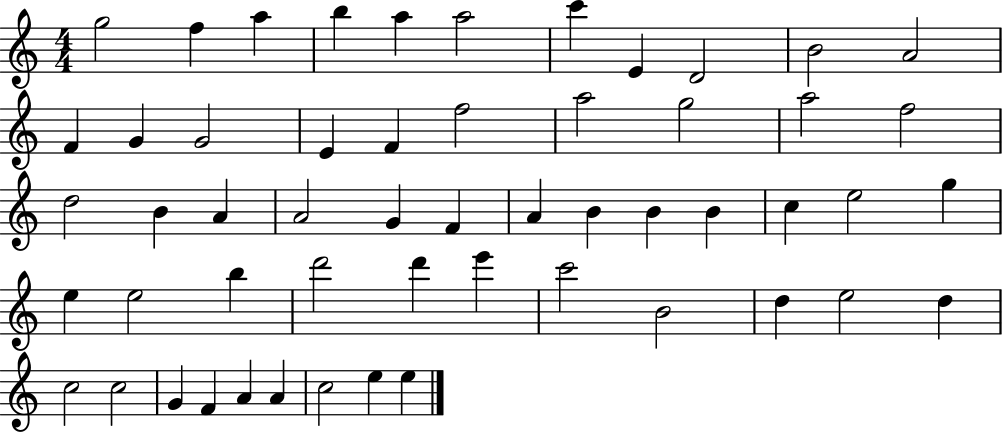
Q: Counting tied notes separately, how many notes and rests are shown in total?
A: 54